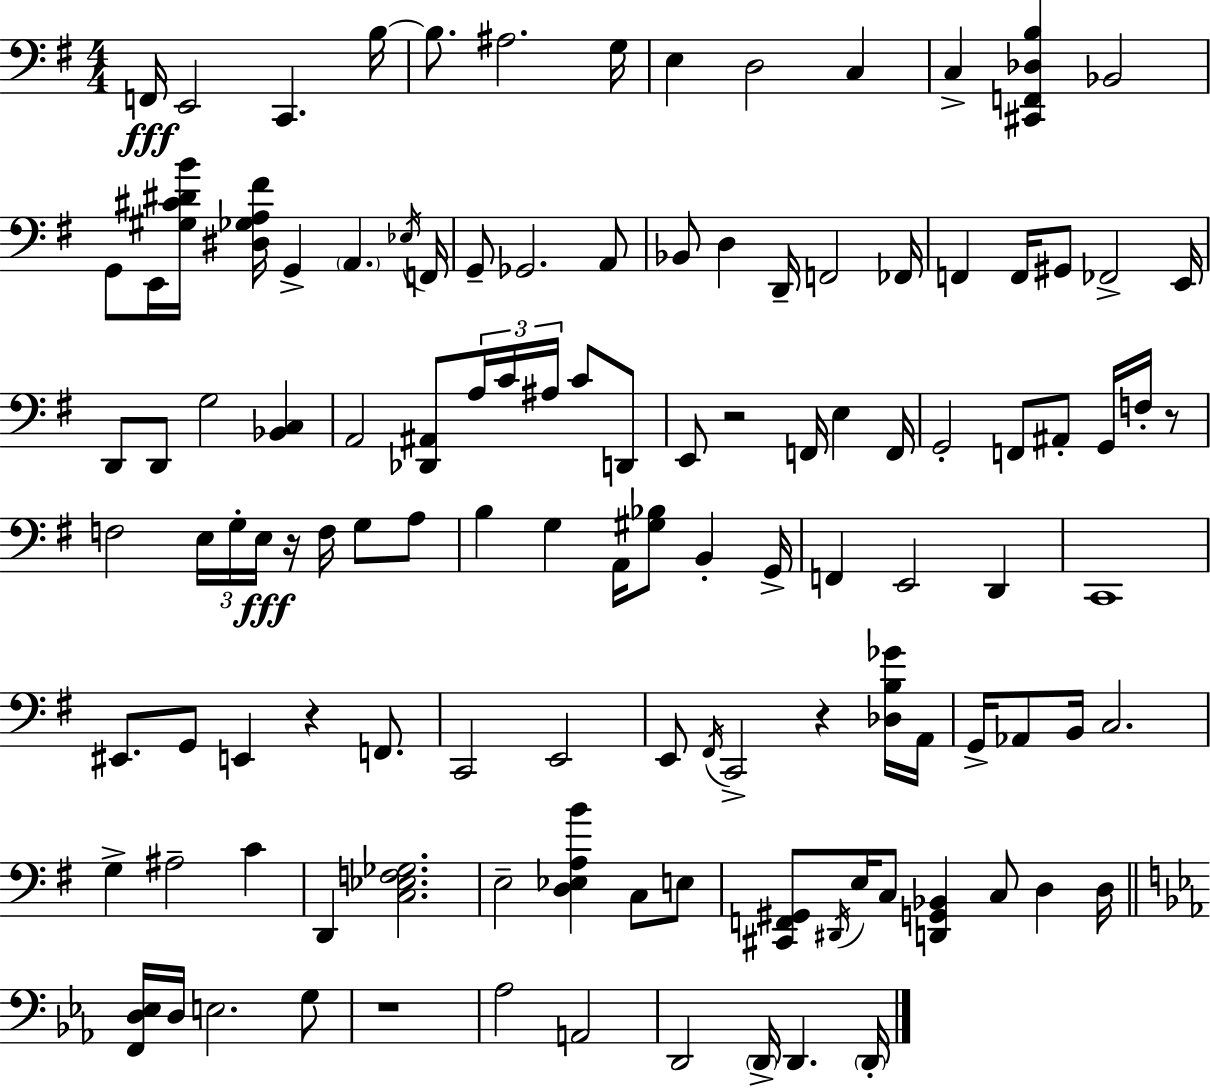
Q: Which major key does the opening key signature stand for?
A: G major